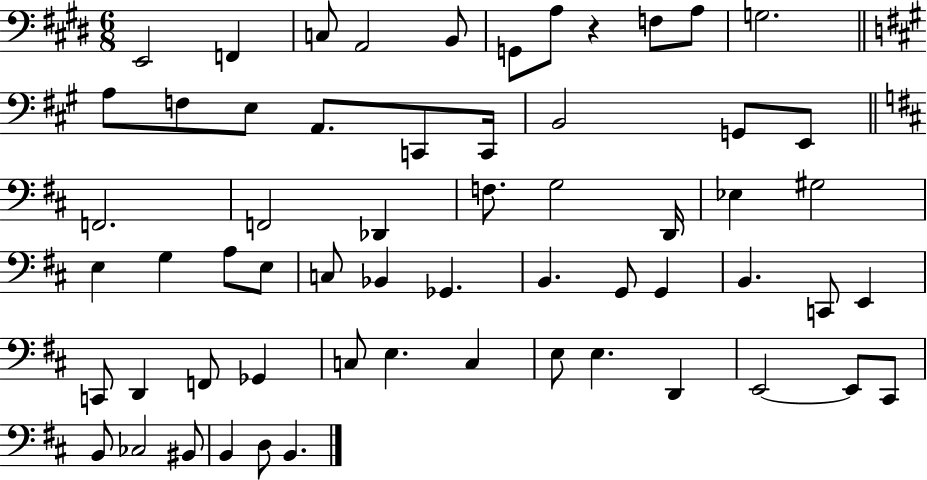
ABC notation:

X:1
T:
M:6/8
L:1/8
K:E clef=bass
E,,4 =F,,2 | =C, A,,4 B,, | =G,, A, z2 =F, A, | =G,6 ||
K:A clef=bass
A, =F, E, A,,3/2 =C,, =C,,/2 | B,,4 =G,, E,, ||
K:D clef=bass
=F,,6 | =F,,4 _D,,2 | =F,3/2 G,4 D,,/2 | _E,2 ^G,4 |
E,2 G,2 A, E, | =C, _B,,2 _G,,3 | B,,3 G,, G,,2 | B,,3 =C,, E,,2 |
=C,, D,,2 =F,, _G,,2 | =C, E,3 =C,2 | E, E,3 D,,2 | E,,4- E,, C,, |
B,, _C,4 ^B,, | B,,2 D, B,,3 |]